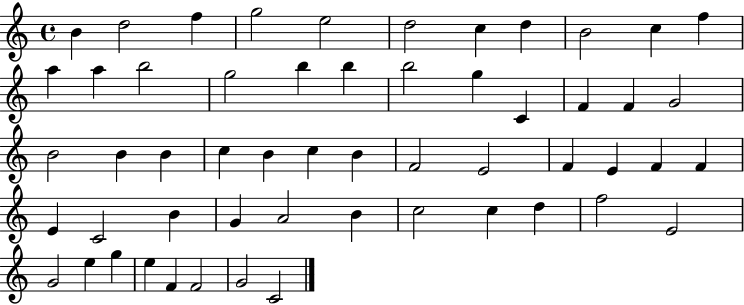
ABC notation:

X:1
T:
M:C
L:1/8
K:C
B2 d4 f2 | g4 e4 | d4 c2 d2 | B4 c2 f2 |
a2 a2 b4 | g4 b2 b2 | b4 g2 C2 | F2 F2 G4 |
B4 B2 B2 | c2 B2 c2 B2 | F4 E4 | F2 E2 F2 F2 |
E2 C4 B2 | G2 A4 B2 | c4 c2 d2 | f4 E4 |
G4 e2 g2 | e2 F2 F4 | G4 C4 |]